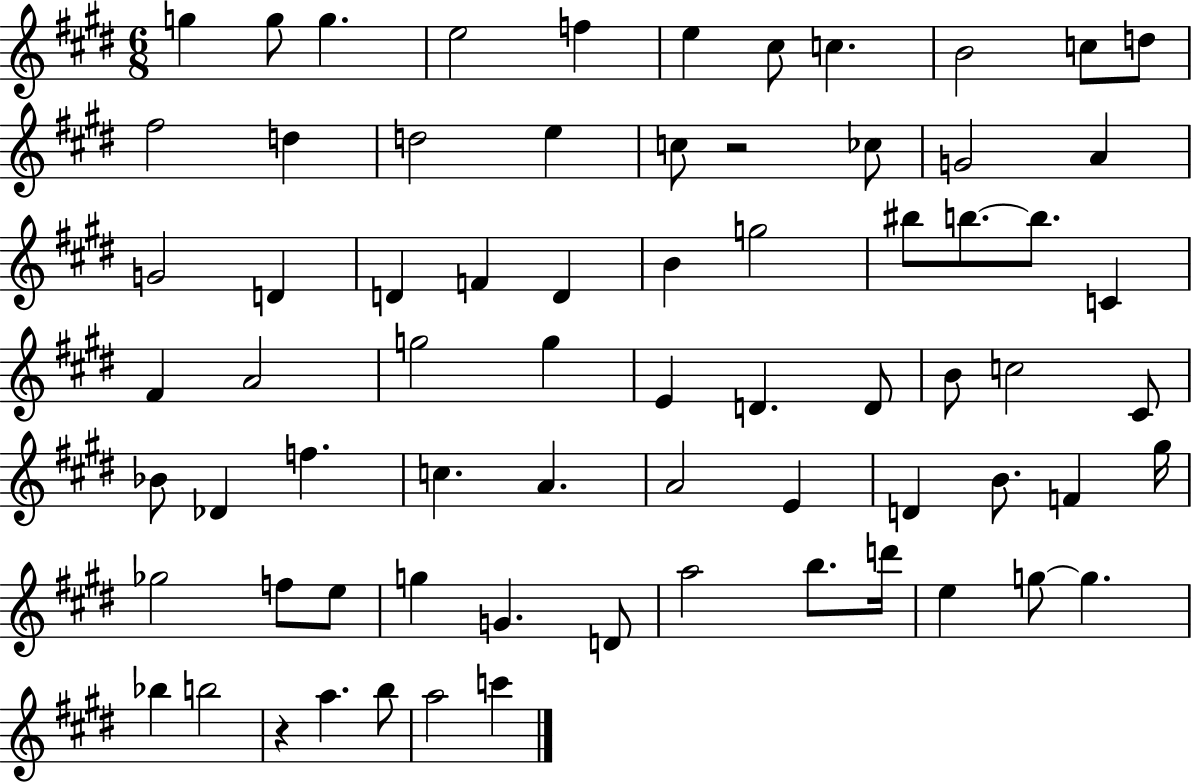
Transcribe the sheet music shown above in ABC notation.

X:1
T:
M:6/8
L:1/8
K:E
=g2 =g =g3 | e4 =f2 | e2 c =c3 | B4 =c =d |
f4 =d2 | =d4 e2 | =c z4 _c | =G4 A2 |
=G4 =D2 | =D2 =F2 =D2 | B2 =g4 | ^b =b3/2- =b3/2 =C2 |
F2 A4 | =g4 =g2 | E2 =D3 =D | B =c4 ^C |
_B _D2 =f3 | =c3 A3 | A4 E2 | =D2 B3/2 =F2 g/2 |
_g4 =f e | =g2 =G3 =D | a4 b3/2 =d'/2 | e2 =g- =g3 |
_b2 =b4 | z2 a3 b | a4 =c'2 |]